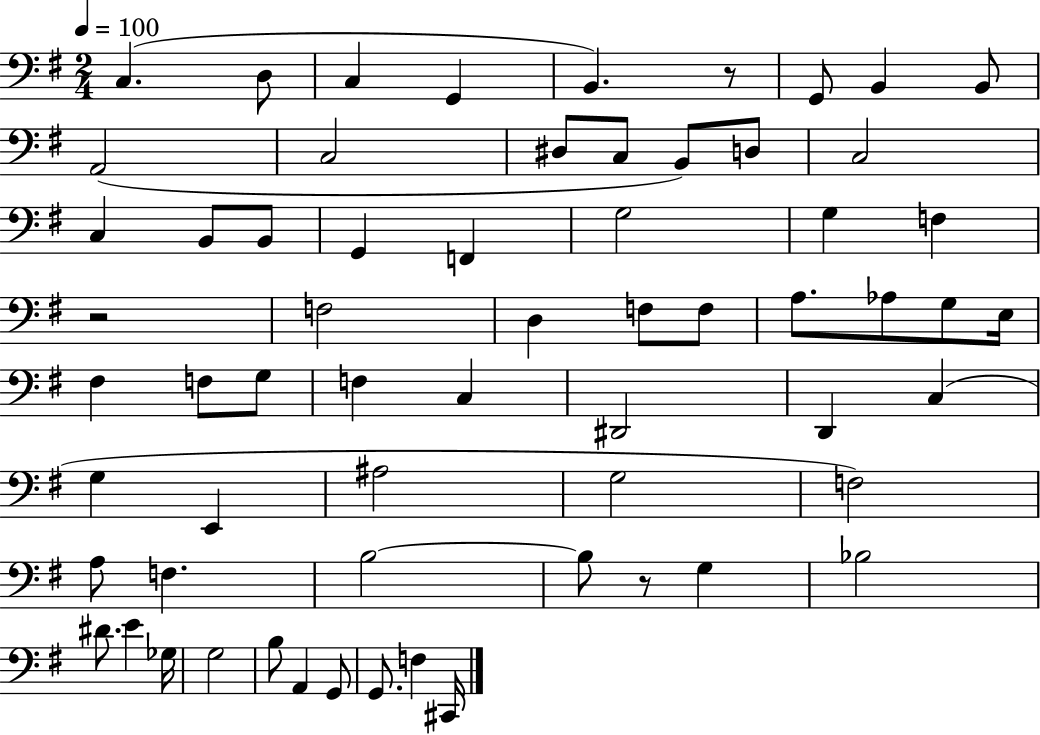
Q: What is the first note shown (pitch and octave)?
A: C3